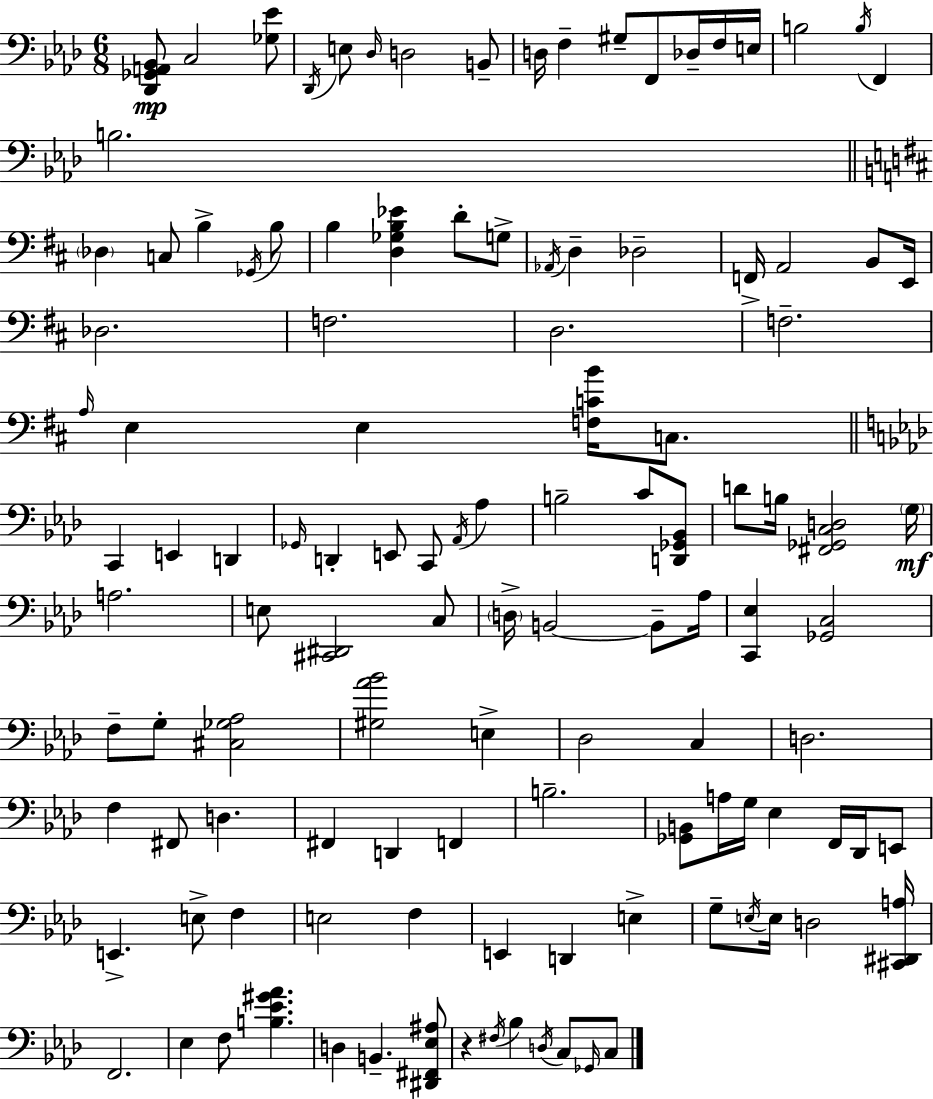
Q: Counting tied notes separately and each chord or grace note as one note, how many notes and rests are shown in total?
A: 119